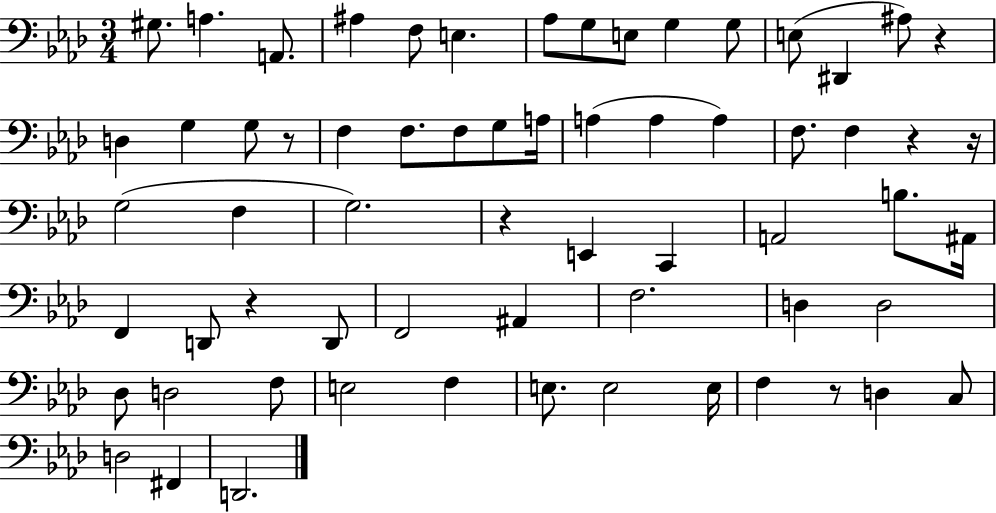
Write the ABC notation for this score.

X:1
T:
M:3/4
L:1/8
K:Ab clef=bass
^G,3/2 =A,3 =A,,3/2 | ^A,2 F, =E,3 | A, G, =E, G,2 G, | (=E, ^D,,2 ^A,) z2 |
=D,2 G,2 G, z | F,2 F,3/2 F, G, =A,/2 | (=A,2 =A,2 =A,2) | F,3/2 F,2 z2 z/2 |
(G,4 F,2 | G,6) | z2 =E,,2 C,,2 | =A,,4 =B,3/2 ^A,,/2 |
F,,2 =D,, z2 =D,, | F,,4 ^A,,2 | F,6 | =D,2 =D,4 |
D, =D,4 F, | =E,4 F,2 | =E,3/2 =E,4 =E,/2 | F,2 z =D,2 C, |
=D,4 ^F,,2 | =D,,6 |]